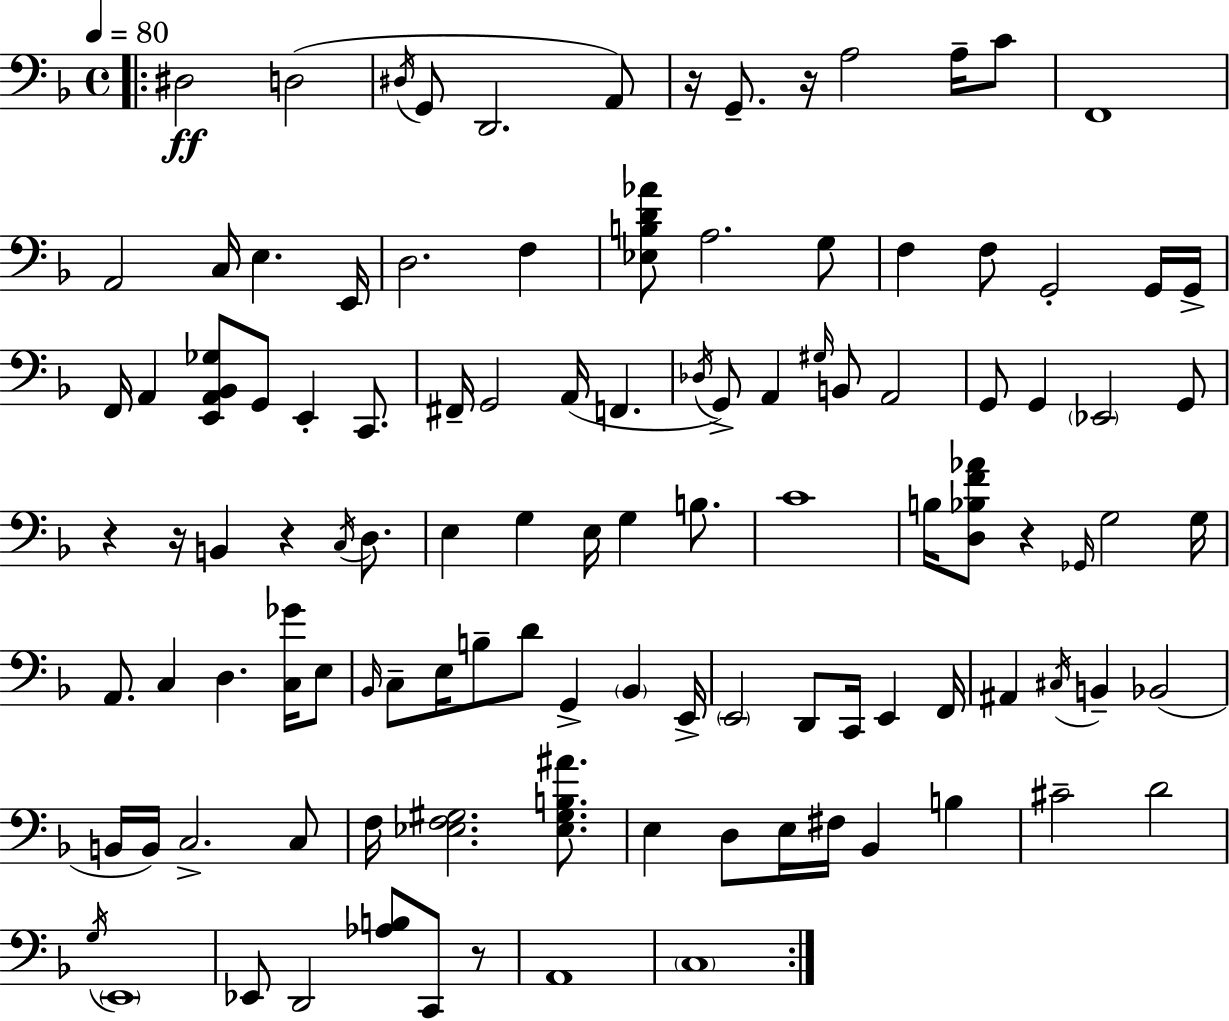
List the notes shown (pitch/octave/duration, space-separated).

D#3/h D3/h {D#3/s} G2/e D2/h. A2/e R/s G2/e. R/s A3/h A3/s C4/e F2/w A2/h C3/s E3/q. E2/s D3/h. F3/q [Eb3,B3,D4,Ab4]/e A3/h. G3/e F3/q F3/e G2/h G2/s G2/s F2/s A2/q [E2,A2,Bb2,Gb3]/e G2/e E2/q C2/e. F#2/s G2/h A2/s F2/q. {Db3/s} G2/e A2/q {G#3/s} B2/e A2/h G2/e G2/q Eb2/h G2/e R/q R/s B2/q R/q {C3/s} D3/e. E3/q G3/q E3/s G3/q B3/e. C4/w B3/s [D3,Bb3,F4,Ab4]/e R/q {Gb2/s} G3/h G3/s A2/e. C3/q D3/q. [C3,Gb4]/s E3/e {Bb2/s} C3/e E3/s B3/e D4/e G2/q Bb2/q E2/s E2/h D2/e C2/s E2/q F2/s A#2/q {C#3/s} B2/q Bb2/h B2/s B2/s C3/h. C3/e F3/s [Eb3,F3,G#3]/h. [Eb3,G#3,B3,A#4]/e. E3/q D3/e E3/s F#3/s Bb2/q B3/q C#4/h D4/h {G3/s} E2/w Eb2/e D2/h [Ab3,B3]/e C2/e R/e A2/w C3/w